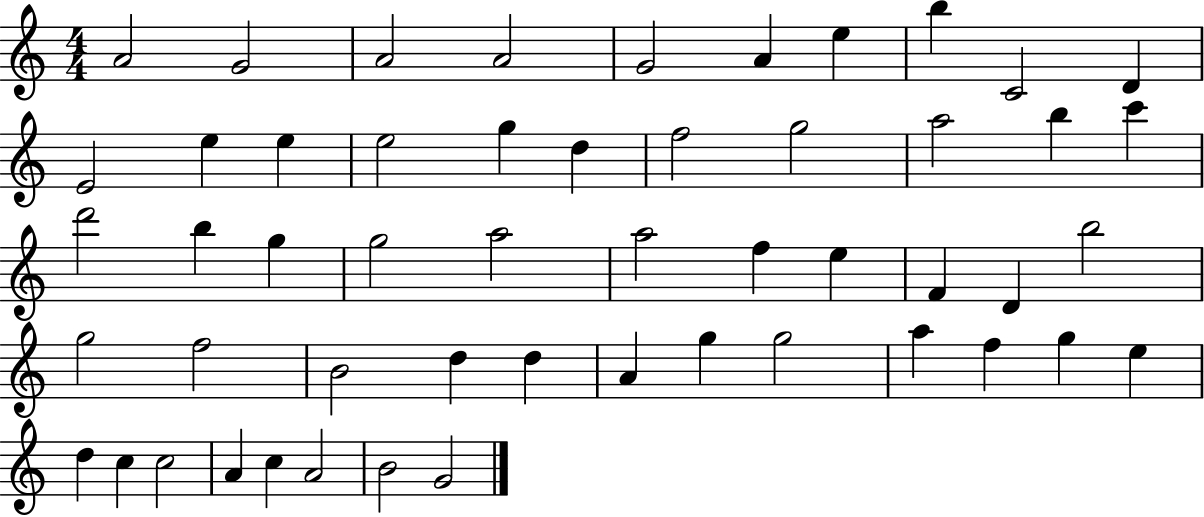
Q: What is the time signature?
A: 4/4